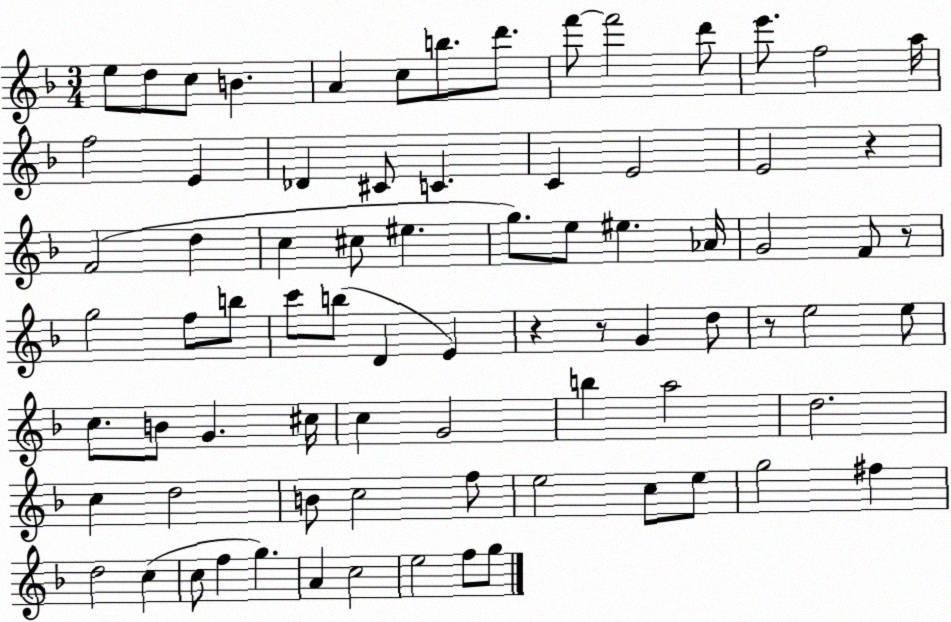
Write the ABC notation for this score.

X:1
T:
M:3/4
L:1/8
K:F
e d c =B3 | A2 c =b3/2 d'3/2 | f'- f'4 d' | e'3/2 f4 a/2 |
f4 E2 | _D2 ^C =C3 | C2 E4 | E4 z2 |
(F4 d2 | c2 ^c ^e3 | g3/2) e ^e3 _A/2 | G4 F z |
g4 f =b | c' (=b D2 E2) | z2 z G2 d | z e4 e |
c3/2 =B G3 ^c/2 | c2 G4 | =b2 a4 | d6 |
c2 d4 | =B c4 f | e4 c e | g4 ^f2 |
d4 (c2 | c f2 g3) | A2 c4 | e4 f g |]